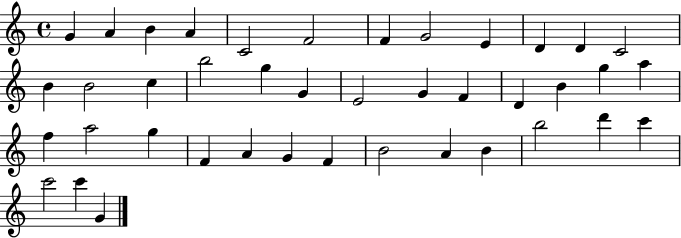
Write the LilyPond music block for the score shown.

{
  \clef treble
  \time 4/4
  \defaultTimeSignature
  \key c \major
  g'4 a'4 b'4 a'4 | c'2 f'2 | f'4 g'2 e'4 | d'4 d'4 c'2 | \break b'4 b'2 c''4 | b''2 g''4 g'4 | e'2 g'4 f'4 | d'4 b'4 g''4 a''4 | \break f''4 a''2 g''4 | f'4 a'4 g'4 f'4 | b'2 a'4 b'4 | b''2 d'''4 c'''4 | \break c'''2 c'''4 g'4 | \bar "|."
}